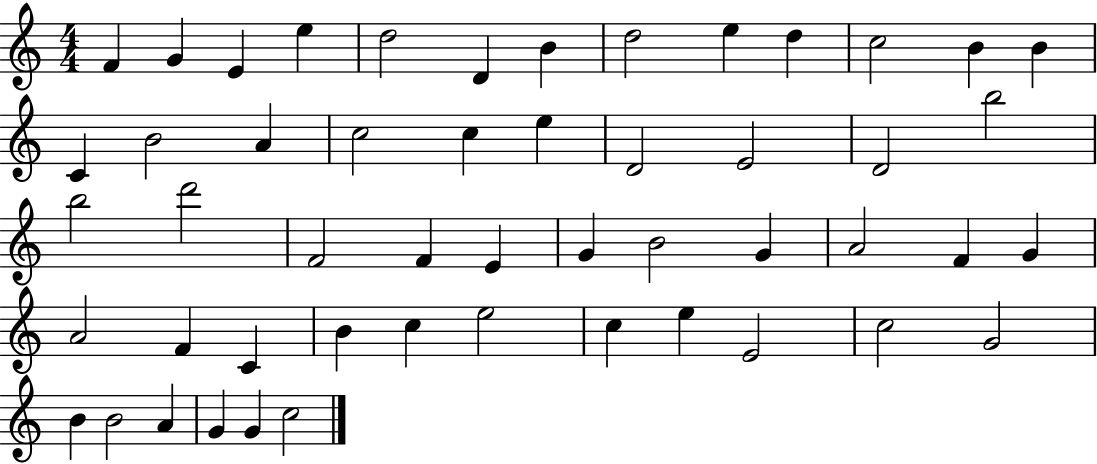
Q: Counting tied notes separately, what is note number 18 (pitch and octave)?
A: C5